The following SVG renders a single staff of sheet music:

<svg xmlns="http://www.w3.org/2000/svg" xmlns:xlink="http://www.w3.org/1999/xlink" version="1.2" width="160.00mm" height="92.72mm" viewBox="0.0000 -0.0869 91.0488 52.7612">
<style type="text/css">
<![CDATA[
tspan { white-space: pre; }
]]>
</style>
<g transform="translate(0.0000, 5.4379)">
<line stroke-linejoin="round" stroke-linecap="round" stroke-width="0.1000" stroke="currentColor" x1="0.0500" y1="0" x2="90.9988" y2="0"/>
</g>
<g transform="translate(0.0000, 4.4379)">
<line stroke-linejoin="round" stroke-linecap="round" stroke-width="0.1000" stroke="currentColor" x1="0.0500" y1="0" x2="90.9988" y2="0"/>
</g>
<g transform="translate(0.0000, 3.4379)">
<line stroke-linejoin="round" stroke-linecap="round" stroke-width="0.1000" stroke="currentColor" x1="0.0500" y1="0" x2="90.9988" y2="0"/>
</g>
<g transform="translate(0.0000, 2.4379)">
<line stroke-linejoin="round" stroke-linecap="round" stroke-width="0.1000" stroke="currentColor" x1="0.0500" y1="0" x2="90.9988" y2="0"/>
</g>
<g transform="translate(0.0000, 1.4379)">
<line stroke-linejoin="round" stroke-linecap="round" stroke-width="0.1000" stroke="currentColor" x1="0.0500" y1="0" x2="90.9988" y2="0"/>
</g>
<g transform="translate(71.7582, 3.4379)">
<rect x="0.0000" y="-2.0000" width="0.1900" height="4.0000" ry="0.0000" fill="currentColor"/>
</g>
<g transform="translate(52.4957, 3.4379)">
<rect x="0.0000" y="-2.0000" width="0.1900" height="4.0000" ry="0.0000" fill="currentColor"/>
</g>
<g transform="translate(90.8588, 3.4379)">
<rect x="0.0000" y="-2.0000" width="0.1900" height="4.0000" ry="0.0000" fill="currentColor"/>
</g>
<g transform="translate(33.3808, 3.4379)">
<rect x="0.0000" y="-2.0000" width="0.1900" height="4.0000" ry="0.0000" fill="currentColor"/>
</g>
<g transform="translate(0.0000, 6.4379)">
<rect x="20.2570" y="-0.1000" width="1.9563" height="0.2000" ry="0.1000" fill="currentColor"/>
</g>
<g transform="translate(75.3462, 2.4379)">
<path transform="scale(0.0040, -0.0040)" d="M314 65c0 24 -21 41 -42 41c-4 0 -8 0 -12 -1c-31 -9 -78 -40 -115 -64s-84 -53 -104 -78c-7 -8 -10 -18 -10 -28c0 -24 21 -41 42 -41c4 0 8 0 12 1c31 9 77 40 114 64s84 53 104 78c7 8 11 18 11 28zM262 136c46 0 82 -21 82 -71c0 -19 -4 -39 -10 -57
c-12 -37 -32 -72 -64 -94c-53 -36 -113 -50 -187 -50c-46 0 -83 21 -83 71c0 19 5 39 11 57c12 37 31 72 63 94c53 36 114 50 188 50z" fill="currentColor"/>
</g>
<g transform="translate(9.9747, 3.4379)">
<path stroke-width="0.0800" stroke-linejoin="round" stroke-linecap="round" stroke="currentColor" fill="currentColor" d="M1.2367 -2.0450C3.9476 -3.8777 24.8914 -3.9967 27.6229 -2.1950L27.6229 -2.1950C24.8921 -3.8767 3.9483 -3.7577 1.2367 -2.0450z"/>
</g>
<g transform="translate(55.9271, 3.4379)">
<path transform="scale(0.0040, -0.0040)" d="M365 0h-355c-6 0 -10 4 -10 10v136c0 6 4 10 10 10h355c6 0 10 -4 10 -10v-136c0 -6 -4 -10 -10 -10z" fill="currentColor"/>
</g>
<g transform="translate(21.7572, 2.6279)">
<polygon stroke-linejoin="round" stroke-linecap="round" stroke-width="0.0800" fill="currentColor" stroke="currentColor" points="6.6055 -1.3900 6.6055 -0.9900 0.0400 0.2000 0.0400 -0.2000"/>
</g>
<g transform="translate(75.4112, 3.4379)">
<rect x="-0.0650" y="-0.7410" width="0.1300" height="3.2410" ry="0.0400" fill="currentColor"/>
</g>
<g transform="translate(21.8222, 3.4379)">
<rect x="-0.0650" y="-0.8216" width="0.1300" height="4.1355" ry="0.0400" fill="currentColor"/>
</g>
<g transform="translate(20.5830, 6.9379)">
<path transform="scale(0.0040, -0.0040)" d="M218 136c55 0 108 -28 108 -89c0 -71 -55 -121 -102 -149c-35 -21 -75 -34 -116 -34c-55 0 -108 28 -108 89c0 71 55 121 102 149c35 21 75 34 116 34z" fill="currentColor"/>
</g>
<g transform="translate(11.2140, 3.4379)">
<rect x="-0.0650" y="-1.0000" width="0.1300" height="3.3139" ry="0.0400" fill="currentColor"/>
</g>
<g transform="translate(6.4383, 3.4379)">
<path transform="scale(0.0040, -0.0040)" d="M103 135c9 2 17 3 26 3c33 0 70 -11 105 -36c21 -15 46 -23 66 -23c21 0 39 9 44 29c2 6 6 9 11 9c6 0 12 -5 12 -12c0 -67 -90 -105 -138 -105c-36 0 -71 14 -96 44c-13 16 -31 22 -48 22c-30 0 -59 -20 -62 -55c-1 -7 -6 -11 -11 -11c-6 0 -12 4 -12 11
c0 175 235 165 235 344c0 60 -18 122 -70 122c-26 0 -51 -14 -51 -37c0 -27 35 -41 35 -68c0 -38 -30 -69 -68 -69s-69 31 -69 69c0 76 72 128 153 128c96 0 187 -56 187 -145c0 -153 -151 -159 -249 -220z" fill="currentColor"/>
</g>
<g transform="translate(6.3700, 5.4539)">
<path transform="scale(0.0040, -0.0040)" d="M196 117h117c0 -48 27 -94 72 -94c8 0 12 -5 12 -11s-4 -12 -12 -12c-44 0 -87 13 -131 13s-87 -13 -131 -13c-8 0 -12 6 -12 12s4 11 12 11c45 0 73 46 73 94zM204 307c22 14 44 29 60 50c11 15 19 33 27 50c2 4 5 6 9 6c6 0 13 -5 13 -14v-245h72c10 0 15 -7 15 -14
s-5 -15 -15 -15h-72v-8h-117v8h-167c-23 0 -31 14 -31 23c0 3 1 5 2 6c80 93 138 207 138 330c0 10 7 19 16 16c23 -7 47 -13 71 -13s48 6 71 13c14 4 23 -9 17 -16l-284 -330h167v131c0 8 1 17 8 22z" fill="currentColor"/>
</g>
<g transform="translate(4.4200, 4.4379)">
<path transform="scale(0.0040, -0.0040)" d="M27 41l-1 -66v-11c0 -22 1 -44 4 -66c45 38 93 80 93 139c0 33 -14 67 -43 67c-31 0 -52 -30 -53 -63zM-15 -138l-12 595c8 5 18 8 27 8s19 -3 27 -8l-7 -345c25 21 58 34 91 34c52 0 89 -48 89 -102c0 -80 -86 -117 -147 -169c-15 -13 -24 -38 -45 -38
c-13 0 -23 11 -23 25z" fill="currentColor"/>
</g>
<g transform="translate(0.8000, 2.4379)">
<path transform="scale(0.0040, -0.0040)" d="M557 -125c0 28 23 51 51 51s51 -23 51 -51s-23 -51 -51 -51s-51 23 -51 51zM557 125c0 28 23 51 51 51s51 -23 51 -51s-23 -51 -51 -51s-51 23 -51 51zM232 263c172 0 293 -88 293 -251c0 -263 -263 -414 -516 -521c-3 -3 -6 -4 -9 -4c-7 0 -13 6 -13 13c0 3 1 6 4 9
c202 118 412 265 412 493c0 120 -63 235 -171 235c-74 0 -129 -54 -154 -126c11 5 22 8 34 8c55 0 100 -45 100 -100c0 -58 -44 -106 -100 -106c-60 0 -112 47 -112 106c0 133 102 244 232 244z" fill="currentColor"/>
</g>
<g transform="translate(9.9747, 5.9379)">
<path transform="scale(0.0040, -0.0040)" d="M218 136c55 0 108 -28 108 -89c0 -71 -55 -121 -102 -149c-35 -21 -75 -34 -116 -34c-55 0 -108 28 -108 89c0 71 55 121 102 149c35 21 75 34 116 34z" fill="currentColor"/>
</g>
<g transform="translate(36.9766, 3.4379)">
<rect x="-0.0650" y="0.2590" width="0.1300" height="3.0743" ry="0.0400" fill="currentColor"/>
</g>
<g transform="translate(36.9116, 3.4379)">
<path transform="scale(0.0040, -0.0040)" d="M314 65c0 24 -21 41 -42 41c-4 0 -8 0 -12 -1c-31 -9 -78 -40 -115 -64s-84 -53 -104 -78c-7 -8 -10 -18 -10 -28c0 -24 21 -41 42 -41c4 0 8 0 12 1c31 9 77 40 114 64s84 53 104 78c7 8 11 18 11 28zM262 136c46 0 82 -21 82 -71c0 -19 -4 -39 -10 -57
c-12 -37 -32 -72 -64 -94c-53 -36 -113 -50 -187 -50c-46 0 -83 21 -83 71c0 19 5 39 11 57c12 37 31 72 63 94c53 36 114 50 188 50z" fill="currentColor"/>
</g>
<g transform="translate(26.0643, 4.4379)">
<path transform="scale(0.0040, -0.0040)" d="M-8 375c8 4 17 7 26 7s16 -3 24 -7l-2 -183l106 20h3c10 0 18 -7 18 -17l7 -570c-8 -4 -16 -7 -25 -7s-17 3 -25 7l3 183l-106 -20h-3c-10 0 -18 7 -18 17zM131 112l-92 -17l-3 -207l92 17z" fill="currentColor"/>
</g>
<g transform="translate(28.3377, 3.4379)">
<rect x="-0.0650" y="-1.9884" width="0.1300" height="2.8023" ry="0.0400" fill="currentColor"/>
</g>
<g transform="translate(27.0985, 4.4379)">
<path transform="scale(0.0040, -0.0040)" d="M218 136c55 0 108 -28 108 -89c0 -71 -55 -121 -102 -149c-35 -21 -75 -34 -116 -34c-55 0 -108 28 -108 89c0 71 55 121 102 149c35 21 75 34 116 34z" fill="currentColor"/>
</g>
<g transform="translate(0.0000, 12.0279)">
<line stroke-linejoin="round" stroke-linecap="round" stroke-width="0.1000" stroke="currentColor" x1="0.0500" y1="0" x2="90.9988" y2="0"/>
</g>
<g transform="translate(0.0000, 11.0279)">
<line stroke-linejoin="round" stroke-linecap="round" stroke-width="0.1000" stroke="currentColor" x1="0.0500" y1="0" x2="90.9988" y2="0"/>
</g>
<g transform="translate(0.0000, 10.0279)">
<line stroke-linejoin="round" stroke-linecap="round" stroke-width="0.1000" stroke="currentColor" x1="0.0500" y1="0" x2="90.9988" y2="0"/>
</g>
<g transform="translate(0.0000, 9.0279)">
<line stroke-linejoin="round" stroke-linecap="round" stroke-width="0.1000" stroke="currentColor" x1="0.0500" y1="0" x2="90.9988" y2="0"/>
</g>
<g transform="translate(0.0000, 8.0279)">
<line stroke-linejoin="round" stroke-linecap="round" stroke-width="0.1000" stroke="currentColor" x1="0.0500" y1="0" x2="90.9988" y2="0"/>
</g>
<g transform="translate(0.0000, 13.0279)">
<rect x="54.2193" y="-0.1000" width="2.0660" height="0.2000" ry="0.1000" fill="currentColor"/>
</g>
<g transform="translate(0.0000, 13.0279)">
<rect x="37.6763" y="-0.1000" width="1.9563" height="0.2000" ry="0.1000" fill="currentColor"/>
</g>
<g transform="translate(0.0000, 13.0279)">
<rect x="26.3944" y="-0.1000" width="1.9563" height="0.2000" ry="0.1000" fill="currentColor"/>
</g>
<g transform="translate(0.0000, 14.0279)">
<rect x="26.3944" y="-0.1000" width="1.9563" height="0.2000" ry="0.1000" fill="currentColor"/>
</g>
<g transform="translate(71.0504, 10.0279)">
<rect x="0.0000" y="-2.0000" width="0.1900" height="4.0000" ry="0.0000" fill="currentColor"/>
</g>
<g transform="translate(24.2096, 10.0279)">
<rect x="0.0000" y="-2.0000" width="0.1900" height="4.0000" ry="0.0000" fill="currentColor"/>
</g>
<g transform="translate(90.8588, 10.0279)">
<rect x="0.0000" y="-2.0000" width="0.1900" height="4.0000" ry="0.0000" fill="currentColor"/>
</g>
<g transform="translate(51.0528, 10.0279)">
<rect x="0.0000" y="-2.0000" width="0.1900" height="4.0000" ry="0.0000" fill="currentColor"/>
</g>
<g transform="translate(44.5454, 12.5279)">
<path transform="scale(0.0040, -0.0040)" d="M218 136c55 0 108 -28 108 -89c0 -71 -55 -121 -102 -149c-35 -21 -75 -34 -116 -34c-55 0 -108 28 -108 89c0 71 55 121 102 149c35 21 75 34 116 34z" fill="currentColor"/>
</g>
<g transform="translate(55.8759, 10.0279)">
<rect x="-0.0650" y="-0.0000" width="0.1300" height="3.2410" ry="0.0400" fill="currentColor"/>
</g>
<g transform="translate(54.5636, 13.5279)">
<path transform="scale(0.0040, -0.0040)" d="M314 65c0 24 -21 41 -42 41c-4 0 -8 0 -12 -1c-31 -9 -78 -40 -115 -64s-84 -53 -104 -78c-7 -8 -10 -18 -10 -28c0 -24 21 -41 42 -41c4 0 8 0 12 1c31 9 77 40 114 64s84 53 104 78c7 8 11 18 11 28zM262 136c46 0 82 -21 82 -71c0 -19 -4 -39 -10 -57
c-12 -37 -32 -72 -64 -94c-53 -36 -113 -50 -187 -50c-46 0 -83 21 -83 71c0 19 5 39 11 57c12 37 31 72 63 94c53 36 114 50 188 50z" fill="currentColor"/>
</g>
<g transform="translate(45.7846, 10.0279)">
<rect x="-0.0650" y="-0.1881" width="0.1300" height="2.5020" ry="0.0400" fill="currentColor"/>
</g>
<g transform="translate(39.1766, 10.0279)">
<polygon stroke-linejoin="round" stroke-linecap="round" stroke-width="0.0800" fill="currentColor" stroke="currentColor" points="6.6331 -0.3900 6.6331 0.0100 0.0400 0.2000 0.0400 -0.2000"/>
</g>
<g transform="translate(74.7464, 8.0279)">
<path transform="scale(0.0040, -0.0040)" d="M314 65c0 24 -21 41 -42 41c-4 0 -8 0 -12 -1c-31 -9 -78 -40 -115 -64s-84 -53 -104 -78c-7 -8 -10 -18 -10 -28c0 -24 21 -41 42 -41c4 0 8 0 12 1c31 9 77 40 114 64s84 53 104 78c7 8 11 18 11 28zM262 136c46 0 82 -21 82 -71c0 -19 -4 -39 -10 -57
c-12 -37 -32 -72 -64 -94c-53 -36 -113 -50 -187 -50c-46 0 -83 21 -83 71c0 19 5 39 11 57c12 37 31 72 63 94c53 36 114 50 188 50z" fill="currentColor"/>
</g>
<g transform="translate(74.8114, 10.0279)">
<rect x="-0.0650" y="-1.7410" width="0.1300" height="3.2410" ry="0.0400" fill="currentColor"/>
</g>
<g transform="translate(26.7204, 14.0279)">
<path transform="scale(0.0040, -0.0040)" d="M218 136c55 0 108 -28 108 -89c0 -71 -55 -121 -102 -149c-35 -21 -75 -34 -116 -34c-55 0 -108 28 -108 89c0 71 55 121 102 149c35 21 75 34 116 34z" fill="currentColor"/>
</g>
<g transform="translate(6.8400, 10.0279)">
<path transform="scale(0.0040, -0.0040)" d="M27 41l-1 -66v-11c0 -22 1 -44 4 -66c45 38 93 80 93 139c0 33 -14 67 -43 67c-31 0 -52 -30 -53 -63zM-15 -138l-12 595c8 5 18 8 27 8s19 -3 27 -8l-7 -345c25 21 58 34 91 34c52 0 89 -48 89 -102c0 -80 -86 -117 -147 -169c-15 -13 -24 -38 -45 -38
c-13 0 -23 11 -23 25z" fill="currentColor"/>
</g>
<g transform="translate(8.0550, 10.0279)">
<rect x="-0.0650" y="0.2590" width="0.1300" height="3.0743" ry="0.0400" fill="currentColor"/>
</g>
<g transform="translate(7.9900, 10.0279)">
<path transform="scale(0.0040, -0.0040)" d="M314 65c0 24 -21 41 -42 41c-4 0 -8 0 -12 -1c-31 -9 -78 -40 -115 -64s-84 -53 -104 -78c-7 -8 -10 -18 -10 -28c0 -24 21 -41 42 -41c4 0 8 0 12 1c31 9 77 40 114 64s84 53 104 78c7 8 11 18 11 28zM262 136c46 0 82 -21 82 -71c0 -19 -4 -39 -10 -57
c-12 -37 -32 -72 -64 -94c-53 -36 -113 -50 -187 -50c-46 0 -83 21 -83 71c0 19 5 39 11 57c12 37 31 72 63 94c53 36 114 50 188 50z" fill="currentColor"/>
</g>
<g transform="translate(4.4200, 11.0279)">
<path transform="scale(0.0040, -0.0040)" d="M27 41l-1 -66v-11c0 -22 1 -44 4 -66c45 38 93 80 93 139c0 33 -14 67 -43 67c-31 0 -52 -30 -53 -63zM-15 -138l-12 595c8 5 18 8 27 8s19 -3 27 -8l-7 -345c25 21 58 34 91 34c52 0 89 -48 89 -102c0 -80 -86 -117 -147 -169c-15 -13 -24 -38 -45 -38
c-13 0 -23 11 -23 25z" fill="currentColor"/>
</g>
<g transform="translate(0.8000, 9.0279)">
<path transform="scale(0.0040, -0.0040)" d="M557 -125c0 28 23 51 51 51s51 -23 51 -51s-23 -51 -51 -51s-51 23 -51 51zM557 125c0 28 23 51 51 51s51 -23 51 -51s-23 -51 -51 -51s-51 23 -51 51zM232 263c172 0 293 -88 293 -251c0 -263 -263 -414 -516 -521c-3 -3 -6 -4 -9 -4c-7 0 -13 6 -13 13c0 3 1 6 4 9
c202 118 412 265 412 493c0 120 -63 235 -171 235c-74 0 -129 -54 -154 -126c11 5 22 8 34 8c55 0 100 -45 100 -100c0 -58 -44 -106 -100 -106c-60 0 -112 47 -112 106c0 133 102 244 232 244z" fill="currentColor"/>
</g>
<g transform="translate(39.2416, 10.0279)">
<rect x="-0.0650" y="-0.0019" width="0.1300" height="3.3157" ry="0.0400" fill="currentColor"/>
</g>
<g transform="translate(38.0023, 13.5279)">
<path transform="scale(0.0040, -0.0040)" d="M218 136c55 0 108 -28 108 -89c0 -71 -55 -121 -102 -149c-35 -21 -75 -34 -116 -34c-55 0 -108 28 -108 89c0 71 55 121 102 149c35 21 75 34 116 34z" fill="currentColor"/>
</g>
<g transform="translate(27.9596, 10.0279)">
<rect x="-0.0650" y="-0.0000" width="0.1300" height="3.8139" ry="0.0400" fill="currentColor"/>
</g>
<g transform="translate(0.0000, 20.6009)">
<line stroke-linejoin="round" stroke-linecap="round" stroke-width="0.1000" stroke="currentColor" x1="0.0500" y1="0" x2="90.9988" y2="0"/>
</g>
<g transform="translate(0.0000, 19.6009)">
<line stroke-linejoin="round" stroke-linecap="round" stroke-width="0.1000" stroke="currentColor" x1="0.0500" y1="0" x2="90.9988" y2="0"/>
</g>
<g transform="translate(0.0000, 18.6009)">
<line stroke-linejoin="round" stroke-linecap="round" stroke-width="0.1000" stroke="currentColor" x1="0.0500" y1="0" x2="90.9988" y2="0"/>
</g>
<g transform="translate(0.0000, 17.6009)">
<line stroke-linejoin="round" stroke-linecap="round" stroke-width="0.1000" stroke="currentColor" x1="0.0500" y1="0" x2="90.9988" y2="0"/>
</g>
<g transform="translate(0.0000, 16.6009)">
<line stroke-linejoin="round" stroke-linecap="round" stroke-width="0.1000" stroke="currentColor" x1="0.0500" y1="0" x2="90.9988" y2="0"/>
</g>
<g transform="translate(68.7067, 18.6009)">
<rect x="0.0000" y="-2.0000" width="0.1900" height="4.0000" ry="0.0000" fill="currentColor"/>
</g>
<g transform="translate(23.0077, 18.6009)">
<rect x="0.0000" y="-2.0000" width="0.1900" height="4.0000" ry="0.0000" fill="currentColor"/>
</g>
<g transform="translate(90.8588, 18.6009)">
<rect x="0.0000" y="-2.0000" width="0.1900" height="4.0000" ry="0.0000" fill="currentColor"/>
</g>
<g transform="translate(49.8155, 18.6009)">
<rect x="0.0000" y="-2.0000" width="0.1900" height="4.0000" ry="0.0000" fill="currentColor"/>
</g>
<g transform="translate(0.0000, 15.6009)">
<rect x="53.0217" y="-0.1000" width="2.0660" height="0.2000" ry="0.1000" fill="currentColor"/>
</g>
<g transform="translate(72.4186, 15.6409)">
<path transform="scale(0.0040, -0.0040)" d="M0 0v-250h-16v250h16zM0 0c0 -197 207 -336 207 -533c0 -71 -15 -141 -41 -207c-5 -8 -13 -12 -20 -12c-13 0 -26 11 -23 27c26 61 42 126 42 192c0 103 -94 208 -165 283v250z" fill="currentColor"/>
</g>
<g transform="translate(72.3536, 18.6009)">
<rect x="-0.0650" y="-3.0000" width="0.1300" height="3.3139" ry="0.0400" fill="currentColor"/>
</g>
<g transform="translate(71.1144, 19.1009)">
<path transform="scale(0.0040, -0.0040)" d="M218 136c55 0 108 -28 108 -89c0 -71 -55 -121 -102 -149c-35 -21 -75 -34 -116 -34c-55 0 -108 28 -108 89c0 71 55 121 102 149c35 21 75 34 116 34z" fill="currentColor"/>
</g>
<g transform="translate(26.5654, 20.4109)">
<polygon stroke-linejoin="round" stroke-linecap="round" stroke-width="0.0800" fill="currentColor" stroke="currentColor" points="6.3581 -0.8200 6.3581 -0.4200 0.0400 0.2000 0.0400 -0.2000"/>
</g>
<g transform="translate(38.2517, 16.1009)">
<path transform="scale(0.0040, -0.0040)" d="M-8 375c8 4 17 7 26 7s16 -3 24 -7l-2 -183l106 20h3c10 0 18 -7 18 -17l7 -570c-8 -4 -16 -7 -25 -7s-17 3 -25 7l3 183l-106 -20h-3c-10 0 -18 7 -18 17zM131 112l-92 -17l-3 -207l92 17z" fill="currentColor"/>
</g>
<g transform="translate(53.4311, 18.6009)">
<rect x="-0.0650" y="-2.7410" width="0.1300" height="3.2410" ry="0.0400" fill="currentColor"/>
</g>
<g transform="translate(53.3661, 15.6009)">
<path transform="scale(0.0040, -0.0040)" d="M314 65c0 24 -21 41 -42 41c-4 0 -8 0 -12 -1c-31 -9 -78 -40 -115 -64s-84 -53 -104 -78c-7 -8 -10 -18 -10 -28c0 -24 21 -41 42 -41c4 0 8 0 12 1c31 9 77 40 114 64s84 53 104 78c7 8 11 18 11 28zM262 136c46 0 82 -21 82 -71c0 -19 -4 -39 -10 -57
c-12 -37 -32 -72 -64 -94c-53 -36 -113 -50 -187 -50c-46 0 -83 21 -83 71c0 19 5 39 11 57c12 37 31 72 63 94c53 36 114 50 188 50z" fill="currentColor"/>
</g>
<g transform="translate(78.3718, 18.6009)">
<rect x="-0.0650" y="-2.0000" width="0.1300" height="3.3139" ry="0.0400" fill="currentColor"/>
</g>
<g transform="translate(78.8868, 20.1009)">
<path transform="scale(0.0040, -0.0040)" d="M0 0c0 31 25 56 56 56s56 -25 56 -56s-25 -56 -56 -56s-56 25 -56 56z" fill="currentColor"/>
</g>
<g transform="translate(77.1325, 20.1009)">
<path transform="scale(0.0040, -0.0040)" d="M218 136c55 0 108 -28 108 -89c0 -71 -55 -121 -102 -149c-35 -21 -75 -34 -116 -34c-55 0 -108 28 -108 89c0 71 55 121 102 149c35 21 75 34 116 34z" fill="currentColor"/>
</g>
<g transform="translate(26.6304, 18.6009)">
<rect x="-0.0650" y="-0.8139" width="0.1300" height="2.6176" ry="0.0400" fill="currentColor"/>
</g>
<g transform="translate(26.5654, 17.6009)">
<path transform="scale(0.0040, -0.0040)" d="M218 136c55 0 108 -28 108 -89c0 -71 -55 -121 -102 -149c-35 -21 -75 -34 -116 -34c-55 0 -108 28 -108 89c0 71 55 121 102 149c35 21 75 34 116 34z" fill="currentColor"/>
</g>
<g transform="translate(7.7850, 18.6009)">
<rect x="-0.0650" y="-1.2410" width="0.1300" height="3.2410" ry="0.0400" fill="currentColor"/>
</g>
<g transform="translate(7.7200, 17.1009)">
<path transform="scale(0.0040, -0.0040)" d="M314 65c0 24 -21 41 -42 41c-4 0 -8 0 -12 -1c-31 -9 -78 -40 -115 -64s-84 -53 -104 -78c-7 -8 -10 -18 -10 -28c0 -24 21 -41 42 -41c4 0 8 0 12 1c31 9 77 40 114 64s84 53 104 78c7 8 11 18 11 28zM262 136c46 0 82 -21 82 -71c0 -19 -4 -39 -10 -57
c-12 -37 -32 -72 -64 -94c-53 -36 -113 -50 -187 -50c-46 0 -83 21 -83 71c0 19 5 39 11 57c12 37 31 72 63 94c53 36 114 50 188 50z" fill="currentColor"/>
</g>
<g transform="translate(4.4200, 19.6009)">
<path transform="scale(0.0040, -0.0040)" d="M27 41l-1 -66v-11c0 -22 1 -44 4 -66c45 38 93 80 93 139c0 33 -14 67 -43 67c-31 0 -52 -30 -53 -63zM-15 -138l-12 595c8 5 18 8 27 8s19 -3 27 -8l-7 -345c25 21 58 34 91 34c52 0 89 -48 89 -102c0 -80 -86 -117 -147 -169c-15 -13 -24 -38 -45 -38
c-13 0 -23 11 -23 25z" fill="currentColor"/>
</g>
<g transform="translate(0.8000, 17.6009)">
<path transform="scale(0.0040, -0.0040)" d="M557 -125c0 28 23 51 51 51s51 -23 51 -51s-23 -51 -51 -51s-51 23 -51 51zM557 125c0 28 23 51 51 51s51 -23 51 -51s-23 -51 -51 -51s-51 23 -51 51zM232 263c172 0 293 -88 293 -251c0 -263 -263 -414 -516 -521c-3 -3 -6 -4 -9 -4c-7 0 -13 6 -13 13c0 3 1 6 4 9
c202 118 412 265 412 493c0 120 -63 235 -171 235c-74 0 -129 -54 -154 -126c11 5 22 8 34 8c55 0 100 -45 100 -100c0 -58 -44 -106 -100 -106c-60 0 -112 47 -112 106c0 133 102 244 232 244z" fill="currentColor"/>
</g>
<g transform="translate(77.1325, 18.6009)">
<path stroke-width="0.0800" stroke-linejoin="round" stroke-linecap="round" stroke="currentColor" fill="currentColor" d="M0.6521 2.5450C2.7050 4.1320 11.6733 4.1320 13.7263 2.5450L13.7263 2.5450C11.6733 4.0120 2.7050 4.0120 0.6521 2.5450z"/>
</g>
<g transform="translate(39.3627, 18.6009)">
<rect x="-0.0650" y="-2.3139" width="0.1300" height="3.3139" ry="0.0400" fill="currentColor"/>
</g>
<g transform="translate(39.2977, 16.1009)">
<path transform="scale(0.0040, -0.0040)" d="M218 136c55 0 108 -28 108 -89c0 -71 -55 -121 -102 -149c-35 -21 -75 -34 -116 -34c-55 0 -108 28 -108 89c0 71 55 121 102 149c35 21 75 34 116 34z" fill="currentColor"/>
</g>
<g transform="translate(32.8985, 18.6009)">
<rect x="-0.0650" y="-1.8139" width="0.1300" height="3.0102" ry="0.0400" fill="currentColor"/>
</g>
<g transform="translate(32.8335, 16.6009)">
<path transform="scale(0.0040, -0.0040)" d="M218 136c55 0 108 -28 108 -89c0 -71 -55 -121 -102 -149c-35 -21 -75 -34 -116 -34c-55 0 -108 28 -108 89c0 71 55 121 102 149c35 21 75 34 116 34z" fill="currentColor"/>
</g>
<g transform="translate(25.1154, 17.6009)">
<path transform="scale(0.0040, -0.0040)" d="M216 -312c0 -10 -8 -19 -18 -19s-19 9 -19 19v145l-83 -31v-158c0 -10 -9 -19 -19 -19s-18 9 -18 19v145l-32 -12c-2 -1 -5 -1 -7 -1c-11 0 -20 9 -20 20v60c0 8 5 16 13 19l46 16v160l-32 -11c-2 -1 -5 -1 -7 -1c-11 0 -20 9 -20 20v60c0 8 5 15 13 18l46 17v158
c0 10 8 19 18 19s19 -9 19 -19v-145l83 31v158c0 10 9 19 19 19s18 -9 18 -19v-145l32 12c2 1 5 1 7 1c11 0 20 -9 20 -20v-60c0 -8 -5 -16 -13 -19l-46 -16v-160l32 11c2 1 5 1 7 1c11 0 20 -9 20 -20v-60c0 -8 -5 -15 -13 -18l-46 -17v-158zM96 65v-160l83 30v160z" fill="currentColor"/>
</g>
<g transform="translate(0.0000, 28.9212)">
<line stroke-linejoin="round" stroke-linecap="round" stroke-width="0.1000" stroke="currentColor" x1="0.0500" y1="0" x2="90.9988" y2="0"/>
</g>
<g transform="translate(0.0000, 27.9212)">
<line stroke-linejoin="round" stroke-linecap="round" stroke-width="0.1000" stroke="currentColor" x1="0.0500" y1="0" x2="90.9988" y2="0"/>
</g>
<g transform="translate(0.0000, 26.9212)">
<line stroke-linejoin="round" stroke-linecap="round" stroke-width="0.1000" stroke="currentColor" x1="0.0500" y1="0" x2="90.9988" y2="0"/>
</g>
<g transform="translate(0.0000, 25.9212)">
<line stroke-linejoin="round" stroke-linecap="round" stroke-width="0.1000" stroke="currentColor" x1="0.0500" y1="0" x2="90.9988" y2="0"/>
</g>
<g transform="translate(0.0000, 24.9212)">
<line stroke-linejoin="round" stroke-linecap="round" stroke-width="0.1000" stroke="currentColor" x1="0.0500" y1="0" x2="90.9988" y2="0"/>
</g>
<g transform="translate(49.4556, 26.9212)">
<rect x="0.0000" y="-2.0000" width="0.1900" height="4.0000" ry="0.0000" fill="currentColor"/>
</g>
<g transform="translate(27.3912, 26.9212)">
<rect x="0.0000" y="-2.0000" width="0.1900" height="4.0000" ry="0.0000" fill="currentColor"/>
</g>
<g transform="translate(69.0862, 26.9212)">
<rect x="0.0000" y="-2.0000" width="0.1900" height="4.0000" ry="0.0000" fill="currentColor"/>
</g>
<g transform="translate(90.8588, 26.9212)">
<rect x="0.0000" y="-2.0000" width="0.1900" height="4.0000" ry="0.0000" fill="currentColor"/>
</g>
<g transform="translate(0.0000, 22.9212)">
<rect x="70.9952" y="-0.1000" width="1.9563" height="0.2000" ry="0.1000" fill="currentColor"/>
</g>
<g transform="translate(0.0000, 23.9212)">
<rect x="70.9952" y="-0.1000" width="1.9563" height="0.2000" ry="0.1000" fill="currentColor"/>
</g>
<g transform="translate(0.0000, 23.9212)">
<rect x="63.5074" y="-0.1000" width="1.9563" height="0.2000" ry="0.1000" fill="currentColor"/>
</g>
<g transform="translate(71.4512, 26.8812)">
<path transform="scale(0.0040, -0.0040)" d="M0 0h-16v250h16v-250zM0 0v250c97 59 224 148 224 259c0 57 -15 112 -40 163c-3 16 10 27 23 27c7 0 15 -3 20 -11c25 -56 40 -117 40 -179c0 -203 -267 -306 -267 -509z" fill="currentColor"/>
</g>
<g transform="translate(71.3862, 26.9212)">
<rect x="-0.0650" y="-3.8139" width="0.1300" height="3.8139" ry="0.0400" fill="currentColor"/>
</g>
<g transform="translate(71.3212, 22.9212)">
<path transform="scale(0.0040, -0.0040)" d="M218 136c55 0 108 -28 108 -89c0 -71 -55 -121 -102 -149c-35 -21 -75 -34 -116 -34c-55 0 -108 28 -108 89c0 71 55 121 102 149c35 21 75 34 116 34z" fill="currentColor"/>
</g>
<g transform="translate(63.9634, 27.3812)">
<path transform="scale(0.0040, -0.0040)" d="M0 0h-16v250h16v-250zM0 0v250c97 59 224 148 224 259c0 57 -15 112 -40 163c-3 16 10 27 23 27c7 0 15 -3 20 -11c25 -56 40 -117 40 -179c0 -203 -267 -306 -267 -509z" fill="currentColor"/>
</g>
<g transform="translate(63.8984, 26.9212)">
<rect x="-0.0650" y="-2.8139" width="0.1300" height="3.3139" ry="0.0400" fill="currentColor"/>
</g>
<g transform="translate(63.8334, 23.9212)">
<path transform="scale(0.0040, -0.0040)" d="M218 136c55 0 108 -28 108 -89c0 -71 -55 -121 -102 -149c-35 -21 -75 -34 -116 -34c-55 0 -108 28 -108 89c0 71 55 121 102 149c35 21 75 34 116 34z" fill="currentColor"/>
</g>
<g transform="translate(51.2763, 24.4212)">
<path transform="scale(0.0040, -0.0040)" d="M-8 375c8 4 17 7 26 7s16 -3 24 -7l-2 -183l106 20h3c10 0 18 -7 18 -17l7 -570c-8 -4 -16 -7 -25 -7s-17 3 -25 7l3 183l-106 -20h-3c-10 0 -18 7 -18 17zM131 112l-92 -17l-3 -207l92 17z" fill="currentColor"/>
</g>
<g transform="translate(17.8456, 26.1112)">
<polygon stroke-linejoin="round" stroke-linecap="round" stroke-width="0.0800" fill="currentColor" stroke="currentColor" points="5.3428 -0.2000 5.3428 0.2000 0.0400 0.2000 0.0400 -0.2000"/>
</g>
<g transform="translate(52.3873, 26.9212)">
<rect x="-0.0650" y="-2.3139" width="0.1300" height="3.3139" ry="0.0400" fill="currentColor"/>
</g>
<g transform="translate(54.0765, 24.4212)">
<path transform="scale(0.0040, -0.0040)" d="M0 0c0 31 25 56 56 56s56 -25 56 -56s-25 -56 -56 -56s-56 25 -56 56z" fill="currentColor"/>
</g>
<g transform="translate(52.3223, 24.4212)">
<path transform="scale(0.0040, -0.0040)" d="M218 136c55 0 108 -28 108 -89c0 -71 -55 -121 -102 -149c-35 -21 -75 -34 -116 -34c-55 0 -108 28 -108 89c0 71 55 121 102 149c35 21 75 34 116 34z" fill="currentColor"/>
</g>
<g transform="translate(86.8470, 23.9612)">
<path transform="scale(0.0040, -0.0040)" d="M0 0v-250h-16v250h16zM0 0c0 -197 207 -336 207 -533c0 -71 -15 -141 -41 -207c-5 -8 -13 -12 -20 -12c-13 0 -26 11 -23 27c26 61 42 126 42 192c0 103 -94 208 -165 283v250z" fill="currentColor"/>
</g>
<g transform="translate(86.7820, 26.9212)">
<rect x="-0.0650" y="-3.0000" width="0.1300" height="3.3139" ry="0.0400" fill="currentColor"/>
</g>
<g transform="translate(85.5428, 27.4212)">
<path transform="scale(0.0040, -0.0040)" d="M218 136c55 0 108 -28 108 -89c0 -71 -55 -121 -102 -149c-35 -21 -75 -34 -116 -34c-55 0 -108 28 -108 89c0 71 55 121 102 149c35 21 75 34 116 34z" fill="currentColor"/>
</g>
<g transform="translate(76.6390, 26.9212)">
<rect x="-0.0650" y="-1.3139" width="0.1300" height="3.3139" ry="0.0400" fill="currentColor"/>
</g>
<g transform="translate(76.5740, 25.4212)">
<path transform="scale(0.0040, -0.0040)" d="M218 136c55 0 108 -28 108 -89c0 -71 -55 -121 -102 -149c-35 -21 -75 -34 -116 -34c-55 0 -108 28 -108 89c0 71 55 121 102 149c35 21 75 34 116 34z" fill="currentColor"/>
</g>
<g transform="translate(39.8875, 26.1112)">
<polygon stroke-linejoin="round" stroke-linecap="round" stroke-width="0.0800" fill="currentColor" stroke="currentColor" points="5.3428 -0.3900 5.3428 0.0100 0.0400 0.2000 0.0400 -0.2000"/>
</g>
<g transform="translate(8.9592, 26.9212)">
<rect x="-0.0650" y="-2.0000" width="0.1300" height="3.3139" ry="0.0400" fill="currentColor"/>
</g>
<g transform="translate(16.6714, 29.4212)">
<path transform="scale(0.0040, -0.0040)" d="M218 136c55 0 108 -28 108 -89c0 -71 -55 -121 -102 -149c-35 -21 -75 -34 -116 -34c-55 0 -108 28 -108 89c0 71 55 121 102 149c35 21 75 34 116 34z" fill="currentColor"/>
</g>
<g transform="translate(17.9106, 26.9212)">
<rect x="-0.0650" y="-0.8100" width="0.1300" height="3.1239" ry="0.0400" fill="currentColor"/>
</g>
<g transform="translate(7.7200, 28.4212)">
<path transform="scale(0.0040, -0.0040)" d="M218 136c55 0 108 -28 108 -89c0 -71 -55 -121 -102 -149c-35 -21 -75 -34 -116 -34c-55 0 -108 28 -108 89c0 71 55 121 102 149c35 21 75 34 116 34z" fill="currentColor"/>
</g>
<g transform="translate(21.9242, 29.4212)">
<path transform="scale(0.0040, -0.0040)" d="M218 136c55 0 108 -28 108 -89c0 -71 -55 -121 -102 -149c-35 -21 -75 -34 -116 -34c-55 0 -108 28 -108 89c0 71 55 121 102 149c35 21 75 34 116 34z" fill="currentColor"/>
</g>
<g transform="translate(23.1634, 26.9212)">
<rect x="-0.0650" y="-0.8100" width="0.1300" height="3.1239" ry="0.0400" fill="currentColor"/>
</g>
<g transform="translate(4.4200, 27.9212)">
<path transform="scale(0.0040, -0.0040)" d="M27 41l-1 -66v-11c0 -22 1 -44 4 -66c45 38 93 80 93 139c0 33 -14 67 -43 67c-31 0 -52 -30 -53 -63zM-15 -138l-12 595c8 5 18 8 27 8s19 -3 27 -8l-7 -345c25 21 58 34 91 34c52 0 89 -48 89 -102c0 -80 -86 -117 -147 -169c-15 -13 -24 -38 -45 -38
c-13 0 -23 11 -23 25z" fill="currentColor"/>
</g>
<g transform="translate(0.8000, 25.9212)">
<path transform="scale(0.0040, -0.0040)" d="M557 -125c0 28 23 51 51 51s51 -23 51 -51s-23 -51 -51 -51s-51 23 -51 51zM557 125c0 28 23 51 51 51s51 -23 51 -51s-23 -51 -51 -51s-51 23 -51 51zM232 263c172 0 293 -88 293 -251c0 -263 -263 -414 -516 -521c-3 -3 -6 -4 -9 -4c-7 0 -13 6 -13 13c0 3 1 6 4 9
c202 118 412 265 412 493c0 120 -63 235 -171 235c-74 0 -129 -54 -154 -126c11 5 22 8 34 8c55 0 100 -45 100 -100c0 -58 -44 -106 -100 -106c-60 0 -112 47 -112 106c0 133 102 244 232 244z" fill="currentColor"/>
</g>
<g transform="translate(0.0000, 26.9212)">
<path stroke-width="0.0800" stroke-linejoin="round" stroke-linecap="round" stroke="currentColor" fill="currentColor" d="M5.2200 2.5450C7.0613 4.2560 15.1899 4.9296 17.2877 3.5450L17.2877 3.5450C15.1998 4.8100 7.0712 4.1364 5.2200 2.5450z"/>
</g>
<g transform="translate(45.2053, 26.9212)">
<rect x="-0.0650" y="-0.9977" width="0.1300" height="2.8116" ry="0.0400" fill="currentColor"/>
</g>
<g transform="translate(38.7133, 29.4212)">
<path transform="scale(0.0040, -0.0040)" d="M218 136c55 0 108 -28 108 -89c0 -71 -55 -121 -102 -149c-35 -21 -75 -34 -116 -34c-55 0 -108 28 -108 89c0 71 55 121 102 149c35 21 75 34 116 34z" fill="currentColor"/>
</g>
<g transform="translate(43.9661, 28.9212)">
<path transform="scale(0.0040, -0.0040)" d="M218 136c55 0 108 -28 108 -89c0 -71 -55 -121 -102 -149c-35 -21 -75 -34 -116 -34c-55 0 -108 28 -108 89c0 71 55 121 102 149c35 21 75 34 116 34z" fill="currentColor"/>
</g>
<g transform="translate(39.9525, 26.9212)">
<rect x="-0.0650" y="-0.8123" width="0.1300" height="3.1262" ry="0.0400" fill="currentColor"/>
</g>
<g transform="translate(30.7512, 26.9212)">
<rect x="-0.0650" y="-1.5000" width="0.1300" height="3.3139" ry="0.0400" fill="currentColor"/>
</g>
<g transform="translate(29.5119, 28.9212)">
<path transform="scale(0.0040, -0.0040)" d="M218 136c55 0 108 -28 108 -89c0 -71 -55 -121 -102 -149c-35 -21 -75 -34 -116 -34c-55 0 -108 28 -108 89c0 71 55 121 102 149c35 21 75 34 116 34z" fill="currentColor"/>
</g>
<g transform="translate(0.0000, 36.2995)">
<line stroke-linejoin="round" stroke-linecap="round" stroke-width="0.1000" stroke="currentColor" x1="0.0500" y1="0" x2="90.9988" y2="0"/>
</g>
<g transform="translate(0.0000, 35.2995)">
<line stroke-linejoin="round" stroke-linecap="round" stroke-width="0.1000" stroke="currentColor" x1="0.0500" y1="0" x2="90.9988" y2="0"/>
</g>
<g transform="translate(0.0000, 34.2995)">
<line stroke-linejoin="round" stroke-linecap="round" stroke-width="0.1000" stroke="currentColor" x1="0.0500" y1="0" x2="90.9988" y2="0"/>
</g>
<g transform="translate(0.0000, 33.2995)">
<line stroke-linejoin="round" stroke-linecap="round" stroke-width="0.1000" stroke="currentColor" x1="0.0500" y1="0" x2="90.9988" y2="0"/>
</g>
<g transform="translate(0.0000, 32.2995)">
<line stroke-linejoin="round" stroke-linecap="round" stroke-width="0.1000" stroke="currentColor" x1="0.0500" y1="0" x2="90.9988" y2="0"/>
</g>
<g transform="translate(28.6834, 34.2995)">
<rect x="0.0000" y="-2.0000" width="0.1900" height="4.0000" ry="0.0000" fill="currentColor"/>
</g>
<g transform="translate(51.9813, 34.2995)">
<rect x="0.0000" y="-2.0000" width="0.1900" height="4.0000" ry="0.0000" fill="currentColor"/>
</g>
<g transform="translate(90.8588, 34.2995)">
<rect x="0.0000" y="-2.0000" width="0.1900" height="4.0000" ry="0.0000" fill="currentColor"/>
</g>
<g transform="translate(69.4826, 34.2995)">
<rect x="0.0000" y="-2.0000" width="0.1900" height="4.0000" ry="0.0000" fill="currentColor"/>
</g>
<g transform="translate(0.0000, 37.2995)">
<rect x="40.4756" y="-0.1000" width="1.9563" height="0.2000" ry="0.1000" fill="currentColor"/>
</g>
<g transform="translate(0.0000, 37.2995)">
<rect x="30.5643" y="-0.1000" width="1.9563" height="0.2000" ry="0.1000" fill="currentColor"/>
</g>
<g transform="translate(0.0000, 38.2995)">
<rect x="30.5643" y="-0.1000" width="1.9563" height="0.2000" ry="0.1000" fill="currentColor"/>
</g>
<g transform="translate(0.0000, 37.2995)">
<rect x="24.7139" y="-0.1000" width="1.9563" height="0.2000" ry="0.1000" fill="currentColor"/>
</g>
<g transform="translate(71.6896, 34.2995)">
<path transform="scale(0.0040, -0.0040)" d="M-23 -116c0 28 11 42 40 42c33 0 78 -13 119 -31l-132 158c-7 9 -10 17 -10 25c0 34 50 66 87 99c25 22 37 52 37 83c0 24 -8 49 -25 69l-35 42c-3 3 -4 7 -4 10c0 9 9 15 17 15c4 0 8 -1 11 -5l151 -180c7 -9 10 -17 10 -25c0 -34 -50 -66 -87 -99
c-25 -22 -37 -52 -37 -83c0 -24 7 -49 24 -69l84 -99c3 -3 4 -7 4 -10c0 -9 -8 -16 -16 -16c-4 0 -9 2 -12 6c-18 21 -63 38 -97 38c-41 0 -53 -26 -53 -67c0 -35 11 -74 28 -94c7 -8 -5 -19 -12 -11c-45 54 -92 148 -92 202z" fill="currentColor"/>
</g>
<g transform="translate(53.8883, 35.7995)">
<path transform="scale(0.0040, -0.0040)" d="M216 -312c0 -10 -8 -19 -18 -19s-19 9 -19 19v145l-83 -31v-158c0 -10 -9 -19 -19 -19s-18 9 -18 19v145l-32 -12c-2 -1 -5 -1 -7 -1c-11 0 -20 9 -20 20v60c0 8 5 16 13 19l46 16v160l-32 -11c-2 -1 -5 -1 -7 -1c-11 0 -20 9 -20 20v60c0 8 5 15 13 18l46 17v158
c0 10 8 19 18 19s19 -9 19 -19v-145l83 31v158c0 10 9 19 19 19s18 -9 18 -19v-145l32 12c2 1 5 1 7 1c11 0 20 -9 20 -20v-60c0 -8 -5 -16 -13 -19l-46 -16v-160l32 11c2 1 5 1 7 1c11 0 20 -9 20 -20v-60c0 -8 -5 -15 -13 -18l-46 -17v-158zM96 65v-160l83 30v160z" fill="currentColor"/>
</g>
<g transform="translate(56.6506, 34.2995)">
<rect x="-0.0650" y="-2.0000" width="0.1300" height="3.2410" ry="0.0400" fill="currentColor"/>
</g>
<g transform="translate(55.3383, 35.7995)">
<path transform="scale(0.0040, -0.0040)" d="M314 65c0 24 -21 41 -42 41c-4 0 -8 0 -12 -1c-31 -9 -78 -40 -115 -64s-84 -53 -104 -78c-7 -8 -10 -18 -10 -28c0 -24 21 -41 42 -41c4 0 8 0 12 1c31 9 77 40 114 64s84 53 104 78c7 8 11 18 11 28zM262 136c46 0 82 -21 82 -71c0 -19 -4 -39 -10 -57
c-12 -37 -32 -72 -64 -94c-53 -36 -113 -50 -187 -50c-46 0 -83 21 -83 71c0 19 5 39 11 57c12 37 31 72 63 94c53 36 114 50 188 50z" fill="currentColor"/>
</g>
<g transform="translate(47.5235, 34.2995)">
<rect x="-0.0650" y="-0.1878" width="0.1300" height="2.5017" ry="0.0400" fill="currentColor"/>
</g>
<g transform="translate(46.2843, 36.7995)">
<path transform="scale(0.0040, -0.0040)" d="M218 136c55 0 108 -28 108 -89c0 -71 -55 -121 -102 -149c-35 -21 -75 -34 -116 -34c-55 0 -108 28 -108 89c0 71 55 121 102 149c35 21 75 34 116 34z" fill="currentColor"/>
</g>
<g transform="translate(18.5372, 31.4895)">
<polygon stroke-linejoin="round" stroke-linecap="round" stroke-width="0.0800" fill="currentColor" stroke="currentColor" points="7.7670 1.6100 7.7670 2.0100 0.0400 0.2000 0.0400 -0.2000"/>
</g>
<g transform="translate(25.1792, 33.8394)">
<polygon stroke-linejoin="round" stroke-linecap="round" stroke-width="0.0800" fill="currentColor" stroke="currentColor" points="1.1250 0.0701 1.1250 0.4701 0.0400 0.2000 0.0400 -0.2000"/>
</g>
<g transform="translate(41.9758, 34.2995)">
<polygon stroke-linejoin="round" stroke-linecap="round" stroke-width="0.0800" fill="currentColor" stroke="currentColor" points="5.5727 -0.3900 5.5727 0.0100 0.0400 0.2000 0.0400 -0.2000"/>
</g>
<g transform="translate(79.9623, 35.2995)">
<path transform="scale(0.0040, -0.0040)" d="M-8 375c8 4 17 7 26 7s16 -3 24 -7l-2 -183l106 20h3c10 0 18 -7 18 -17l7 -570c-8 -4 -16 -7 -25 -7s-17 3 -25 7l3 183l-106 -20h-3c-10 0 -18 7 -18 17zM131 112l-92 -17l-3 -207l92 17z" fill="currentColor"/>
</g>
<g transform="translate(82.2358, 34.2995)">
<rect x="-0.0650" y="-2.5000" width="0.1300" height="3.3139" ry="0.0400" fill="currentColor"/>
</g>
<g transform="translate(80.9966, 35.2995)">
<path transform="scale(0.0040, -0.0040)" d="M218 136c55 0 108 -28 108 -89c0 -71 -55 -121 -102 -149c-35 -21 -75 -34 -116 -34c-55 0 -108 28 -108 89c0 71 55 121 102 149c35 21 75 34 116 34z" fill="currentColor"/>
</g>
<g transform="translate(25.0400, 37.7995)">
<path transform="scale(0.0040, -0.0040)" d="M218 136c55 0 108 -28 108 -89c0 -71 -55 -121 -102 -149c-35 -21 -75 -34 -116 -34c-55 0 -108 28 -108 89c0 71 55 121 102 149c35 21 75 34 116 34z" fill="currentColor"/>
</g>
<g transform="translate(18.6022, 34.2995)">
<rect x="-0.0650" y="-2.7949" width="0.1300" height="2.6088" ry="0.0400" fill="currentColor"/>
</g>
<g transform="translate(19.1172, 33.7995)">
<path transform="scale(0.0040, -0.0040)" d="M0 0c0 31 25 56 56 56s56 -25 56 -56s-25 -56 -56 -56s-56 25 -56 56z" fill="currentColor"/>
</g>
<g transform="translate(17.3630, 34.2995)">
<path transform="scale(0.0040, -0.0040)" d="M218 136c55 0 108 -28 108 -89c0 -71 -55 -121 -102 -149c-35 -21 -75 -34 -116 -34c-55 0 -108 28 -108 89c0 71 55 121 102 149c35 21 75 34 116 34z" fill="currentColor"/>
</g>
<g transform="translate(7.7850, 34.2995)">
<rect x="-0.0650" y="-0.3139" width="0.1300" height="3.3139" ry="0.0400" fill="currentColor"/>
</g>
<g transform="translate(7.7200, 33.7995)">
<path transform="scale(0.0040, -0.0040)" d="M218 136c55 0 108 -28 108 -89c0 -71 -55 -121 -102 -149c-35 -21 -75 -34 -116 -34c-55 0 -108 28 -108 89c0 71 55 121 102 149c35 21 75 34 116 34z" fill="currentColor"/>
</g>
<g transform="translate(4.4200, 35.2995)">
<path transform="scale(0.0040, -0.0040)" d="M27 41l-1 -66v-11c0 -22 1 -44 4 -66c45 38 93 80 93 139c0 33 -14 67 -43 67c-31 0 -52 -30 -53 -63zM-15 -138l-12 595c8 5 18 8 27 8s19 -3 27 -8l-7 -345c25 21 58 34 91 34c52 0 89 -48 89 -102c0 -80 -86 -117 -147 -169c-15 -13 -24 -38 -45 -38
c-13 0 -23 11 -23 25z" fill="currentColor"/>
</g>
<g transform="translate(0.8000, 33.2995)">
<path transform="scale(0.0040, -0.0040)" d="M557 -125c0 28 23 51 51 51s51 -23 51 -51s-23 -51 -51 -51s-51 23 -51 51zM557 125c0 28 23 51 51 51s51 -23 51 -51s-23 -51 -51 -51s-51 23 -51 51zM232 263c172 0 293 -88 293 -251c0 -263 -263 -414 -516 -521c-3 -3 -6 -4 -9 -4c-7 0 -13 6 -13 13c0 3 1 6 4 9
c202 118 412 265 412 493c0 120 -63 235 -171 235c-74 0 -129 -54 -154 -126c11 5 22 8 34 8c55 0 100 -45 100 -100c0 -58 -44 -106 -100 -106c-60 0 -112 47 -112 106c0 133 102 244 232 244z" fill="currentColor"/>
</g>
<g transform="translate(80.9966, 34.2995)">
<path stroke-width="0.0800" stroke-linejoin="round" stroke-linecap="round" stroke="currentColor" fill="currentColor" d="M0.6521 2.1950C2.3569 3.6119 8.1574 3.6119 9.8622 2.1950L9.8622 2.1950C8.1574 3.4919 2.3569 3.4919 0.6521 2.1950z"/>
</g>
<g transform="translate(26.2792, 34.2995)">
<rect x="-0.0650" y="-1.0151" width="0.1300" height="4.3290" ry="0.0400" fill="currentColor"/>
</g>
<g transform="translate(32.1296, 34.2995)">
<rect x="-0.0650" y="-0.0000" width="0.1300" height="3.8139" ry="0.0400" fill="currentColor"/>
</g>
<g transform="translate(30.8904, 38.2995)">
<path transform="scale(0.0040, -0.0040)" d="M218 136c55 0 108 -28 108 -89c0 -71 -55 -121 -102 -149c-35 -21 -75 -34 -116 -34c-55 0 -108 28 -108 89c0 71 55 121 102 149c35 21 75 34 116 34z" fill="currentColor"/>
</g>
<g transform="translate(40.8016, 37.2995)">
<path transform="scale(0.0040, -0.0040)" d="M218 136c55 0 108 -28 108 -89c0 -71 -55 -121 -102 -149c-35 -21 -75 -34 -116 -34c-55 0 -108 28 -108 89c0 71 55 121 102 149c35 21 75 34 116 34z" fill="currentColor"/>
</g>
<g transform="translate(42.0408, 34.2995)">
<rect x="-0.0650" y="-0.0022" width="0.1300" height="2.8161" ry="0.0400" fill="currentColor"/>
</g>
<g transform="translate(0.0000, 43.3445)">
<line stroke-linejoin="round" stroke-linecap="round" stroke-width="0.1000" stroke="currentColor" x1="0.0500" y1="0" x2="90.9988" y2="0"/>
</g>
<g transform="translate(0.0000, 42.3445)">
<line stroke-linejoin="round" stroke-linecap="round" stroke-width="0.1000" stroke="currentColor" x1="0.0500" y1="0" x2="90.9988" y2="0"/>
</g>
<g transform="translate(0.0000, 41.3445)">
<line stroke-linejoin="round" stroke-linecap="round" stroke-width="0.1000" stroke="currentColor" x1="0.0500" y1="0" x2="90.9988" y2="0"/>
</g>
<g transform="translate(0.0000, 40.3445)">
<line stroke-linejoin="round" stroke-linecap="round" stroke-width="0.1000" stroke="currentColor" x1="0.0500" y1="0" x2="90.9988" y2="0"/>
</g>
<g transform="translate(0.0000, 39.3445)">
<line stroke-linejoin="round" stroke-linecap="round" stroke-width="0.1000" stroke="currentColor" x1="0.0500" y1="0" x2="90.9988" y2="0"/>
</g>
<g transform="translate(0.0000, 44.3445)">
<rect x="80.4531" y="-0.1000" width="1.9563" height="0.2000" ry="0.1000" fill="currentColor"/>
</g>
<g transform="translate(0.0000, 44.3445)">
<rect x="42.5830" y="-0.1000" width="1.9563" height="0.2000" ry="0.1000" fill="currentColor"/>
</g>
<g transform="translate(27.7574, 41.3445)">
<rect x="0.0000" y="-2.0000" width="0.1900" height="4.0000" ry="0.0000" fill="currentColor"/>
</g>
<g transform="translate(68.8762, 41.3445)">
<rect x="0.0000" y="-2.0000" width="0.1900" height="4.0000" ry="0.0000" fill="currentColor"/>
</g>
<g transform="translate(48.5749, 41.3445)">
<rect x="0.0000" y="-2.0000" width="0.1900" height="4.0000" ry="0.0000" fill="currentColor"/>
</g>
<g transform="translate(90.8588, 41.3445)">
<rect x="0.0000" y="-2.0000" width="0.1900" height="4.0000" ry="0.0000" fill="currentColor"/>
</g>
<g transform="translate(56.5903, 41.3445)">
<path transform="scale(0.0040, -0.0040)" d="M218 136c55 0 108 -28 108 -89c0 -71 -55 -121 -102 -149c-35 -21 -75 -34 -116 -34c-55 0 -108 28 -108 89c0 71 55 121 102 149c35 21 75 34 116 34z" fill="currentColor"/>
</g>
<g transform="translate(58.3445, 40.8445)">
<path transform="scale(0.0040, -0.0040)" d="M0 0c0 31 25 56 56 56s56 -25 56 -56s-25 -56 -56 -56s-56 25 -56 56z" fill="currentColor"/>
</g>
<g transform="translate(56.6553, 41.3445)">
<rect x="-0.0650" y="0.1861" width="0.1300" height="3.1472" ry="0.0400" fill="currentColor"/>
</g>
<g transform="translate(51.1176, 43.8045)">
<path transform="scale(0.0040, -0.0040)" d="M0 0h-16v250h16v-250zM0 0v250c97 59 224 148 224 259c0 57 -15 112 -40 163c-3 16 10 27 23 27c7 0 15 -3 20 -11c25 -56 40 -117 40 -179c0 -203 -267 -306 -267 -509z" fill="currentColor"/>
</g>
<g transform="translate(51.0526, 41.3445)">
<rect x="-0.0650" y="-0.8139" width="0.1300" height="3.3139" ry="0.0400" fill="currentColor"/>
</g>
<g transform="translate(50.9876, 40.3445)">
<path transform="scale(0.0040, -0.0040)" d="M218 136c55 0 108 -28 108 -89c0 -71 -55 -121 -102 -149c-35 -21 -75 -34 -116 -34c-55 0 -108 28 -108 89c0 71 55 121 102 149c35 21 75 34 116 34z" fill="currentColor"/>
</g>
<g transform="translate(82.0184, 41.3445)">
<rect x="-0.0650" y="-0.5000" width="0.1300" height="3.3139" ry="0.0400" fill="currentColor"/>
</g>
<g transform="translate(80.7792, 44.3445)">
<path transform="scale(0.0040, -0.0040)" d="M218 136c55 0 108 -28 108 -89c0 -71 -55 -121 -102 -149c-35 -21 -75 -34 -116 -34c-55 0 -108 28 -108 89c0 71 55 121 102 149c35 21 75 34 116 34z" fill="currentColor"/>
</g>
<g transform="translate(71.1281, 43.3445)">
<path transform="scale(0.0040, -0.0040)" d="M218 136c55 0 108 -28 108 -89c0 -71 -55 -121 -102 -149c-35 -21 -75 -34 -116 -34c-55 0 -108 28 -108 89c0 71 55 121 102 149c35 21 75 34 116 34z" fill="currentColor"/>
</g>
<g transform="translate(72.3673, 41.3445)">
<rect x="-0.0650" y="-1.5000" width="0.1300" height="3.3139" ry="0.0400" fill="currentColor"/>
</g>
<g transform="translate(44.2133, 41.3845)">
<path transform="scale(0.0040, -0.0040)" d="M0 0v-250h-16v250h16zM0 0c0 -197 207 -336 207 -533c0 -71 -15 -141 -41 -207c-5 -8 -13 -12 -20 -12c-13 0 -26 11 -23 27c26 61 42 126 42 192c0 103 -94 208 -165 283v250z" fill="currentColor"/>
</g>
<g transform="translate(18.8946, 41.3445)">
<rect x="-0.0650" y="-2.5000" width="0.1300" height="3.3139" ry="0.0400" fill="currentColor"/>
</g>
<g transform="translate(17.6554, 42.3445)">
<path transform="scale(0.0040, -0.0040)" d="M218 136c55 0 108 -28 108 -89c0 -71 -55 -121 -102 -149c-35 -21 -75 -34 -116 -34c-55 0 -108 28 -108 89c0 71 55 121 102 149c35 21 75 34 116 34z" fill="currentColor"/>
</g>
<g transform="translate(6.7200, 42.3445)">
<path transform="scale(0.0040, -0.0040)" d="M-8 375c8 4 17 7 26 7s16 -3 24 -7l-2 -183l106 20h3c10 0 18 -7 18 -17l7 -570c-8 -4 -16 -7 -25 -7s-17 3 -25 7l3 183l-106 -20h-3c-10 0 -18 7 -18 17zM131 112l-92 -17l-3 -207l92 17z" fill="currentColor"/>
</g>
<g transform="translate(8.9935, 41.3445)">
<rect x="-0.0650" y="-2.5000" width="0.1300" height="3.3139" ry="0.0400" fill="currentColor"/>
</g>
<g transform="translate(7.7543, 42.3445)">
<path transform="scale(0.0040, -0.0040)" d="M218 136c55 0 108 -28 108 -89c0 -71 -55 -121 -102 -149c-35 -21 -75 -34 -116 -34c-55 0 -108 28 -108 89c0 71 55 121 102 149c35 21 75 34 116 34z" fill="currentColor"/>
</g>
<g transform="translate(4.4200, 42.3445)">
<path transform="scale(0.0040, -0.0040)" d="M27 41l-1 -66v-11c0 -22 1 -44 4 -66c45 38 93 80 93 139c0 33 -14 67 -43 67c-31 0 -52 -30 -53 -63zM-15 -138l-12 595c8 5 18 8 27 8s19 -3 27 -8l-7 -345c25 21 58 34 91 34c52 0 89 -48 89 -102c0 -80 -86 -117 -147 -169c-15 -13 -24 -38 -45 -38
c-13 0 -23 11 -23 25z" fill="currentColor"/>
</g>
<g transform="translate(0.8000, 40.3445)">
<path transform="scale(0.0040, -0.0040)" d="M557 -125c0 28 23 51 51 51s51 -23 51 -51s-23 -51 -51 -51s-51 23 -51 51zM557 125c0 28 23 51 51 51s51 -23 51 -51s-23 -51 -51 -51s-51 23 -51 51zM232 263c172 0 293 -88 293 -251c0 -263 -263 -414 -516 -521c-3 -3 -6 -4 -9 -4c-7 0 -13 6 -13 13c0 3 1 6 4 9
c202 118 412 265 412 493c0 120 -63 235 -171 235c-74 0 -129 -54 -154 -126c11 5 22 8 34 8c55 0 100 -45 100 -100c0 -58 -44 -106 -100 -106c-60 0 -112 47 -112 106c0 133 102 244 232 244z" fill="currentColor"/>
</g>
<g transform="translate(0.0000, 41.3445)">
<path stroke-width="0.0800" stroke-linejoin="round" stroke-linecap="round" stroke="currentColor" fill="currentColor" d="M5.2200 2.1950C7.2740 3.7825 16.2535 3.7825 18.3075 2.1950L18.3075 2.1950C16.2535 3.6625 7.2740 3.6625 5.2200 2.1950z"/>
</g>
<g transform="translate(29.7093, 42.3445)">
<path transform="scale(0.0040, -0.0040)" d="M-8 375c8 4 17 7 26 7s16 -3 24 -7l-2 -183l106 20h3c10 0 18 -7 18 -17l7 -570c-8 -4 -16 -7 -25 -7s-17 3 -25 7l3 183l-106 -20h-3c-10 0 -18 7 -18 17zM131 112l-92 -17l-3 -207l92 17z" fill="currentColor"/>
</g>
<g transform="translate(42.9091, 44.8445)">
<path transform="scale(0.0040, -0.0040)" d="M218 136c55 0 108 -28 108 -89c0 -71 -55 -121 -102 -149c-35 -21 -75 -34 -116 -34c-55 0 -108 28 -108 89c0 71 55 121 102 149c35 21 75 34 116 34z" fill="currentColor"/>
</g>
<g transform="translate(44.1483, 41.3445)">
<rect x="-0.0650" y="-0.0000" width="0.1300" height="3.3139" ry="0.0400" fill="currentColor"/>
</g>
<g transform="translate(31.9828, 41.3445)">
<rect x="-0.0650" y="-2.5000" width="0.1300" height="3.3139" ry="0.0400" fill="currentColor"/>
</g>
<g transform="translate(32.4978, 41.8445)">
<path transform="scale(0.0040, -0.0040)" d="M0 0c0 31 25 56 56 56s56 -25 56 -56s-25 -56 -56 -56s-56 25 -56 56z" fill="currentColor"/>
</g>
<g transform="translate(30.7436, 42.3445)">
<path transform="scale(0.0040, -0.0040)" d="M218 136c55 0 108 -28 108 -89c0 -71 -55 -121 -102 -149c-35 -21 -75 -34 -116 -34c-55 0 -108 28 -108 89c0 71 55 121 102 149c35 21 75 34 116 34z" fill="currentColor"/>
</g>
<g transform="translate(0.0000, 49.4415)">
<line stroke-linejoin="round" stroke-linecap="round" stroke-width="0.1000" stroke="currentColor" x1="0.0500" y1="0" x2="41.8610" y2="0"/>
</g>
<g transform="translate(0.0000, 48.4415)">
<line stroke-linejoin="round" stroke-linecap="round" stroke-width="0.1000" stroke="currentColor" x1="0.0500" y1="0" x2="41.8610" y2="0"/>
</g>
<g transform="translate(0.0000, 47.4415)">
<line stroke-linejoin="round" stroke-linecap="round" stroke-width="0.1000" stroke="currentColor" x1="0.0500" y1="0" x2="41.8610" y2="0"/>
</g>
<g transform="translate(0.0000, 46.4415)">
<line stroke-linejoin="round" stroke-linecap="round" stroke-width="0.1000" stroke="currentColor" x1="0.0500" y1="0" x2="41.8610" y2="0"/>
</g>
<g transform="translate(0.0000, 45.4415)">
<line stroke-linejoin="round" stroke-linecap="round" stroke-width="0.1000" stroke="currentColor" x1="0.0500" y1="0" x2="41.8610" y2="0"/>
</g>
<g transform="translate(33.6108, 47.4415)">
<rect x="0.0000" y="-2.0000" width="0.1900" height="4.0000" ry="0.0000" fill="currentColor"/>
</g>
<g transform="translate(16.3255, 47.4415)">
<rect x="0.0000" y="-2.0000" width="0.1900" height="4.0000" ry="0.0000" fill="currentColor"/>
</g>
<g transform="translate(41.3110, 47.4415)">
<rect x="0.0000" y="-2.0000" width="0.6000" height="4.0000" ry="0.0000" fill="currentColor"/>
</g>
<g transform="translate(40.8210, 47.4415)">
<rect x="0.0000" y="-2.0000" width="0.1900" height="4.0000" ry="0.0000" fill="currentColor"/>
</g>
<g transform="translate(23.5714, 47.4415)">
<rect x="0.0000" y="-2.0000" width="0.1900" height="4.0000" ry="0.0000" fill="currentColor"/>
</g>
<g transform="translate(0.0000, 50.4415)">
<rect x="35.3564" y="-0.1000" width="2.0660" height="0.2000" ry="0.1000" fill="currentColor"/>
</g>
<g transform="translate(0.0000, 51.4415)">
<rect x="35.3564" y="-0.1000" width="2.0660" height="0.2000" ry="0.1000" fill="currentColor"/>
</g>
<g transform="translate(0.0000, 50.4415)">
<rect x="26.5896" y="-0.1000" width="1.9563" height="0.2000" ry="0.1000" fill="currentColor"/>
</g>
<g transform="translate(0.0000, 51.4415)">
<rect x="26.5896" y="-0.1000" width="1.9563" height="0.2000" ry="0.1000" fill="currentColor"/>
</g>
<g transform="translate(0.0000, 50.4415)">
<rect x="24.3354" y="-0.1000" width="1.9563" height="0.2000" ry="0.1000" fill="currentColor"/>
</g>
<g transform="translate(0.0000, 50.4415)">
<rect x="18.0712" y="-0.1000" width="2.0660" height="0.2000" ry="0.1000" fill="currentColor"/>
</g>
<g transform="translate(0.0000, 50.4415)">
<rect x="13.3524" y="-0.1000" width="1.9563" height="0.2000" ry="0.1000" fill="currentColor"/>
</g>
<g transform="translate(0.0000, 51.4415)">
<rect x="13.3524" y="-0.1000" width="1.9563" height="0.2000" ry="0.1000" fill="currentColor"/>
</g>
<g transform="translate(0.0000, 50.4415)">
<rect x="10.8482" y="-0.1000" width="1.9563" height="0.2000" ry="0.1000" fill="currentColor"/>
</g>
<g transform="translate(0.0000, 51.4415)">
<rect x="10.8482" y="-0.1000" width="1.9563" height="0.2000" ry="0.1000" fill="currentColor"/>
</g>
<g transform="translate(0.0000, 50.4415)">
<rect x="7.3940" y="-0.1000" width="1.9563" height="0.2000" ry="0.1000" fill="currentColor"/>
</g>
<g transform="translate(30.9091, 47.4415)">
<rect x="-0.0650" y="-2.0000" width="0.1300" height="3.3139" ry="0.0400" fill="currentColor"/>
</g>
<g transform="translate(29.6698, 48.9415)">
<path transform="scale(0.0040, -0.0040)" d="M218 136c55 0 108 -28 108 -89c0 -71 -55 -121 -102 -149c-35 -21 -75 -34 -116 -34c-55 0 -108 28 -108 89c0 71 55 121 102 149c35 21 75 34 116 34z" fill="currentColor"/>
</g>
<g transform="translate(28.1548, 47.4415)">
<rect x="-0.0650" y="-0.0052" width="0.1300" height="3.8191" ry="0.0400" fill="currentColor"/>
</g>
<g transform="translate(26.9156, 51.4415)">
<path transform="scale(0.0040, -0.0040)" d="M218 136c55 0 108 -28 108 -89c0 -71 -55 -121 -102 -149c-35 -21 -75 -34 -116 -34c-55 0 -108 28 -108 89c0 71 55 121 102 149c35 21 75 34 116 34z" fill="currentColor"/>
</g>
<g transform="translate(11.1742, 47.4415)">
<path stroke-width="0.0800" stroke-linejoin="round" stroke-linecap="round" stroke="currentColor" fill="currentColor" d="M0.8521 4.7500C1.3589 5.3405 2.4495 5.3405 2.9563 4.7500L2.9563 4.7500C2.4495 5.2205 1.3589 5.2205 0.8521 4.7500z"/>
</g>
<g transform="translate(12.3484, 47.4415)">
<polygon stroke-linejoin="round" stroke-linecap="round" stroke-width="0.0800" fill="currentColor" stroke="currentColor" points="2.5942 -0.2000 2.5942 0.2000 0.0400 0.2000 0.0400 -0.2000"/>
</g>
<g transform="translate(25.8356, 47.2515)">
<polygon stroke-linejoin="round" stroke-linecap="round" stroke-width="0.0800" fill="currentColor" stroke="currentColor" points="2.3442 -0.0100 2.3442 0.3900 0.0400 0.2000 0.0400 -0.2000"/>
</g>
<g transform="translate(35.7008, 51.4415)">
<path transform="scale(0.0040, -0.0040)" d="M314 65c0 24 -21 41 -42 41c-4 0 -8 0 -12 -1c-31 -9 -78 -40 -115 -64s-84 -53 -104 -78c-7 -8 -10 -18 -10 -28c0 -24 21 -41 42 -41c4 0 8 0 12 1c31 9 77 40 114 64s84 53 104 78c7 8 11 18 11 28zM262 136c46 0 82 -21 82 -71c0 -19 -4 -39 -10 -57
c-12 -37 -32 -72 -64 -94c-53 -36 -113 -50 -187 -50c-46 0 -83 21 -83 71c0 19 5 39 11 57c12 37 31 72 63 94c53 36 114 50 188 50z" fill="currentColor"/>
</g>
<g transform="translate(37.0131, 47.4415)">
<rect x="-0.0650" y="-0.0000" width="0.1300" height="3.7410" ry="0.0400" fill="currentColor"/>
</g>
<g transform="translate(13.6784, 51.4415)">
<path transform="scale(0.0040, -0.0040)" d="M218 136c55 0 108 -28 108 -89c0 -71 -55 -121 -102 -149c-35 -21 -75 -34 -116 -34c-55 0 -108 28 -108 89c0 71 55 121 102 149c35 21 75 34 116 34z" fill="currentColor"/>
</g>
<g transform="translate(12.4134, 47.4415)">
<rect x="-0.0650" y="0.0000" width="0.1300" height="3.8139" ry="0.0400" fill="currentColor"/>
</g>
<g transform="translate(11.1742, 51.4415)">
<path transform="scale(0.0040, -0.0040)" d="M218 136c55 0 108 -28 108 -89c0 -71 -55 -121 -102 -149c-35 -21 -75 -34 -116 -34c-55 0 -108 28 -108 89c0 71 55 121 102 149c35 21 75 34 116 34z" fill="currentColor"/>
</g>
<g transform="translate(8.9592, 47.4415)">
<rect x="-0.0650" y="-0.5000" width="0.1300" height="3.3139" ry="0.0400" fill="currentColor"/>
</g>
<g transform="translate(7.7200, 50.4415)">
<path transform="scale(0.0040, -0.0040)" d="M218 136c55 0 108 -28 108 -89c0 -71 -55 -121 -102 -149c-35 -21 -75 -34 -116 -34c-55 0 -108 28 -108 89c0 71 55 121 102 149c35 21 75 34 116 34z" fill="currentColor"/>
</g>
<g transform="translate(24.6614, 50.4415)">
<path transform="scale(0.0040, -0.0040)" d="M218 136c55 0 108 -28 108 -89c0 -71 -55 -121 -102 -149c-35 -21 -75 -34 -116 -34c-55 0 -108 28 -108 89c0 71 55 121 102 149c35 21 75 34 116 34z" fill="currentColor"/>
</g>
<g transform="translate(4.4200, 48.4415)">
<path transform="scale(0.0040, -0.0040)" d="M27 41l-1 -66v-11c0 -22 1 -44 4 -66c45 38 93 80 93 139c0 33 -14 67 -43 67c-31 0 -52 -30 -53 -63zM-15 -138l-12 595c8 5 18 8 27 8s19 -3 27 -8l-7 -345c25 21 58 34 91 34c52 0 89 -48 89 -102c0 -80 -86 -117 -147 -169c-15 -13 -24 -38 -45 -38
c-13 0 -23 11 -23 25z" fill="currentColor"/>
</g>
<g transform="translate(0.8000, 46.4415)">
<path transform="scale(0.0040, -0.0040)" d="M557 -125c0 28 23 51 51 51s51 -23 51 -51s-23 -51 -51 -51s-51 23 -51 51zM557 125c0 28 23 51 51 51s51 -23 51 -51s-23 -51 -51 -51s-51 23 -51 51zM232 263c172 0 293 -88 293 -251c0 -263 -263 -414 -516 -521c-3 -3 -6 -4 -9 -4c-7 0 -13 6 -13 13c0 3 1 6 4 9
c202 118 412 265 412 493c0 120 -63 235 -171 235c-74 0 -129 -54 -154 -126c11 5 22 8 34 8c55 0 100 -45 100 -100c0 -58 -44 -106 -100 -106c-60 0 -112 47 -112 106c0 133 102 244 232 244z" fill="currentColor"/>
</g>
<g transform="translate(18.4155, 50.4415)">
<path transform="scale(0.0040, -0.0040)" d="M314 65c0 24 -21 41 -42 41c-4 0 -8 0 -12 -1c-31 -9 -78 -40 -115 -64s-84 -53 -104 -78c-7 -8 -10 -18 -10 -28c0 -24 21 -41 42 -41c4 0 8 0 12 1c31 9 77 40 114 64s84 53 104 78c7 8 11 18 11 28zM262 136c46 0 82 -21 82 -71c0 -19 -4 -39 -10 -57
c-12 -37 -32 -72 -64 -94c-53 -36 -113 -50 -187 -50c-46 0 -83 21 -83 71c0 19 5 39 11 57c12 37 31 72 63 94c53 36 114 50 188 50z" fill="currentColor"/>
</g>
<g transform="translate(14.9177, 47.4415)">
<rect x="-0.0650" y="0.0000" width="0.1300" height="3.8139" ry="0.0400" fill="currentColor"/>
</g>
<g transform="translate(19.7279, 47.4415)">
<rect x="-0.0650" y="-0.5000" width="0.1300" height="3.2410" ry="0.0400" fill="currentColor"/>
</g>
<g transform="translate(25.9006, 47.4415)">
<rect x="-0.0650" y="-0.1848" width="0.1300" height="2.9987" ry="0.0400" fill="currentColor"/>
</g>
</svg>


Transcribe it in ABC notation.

X:1
T:
M:2/4
L:1/8
K:F clef=bass
(F,,2 D,, =B,, | D,4) | z4 | F,4 |
_D,4 | C,,2 D,, F,, | D,,4 | A,4 |
G,4 | ^F, A, =B,2 | C4 | C, (A,,3 |
A,,2 F,,) F,, | G,,2 F,, G,, | =B,3 C | E G,2 C, |
E,2 D,3/2 D,,/2 | C,,2 E,, F,, | ^A,,4 | z2 (=B,,2 |
=B,,2 =B,,2) | =B,,3 D,, | F, D,3 | G,,2 E,,2 |
E,,2 C,,- C,, | E,,4 | E,, C,, A,,2 | C,,4 |]